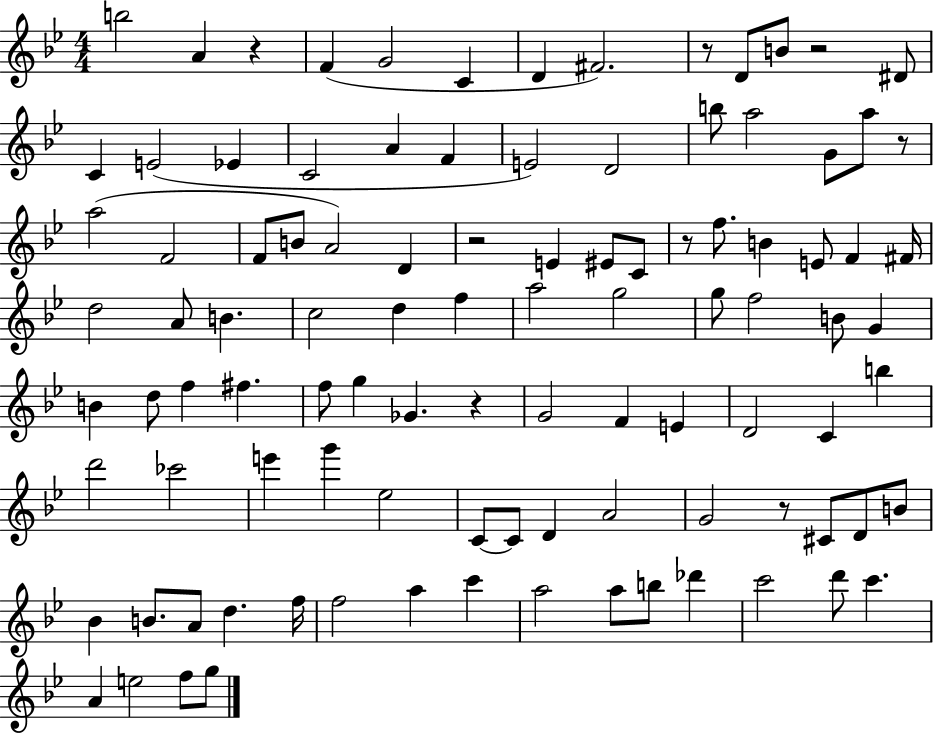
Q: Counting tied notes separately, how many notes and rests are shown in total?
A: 101